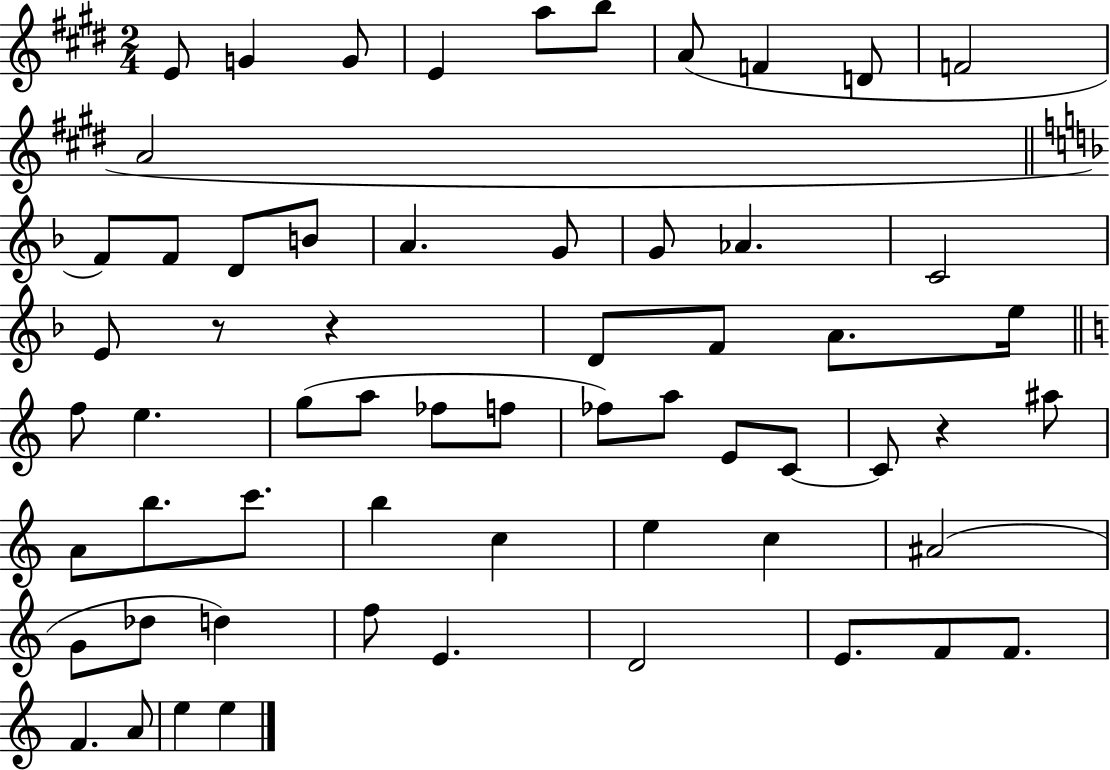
{
  \clef treble
  \numericTimeSignature
  \time 2/4
  \key e \major
  e'8 g'4 g'8 | e'4 a''8 b''8 | a'8( f'4 d'8 | f'2 | \break a'2 | \bar "||" \break \key f \major f'8) f'8 d'8 b'8 | a'4. g'8 | g'8 aes'4. | c'2 | \break e'8 r8 r4 | d'8 f'8 a'8. e''16 | \bar "||" \break \key c \major f''8 e''4. | g''8( a''8 fes''8 f''8 | fes''8) a''8 e'8 c'8~ | c'8 r4 ais''8 | \break a'8 b''8. c'''8. | b''4 c''4 | e''4 c''4 | ais'2( | \break g'8 des''8 d''4) | f''8 e'4. | d'2 | e'8. f'8 f'8. | \break f'4. a'8 | e''4 e''4 | \bar "|."
}